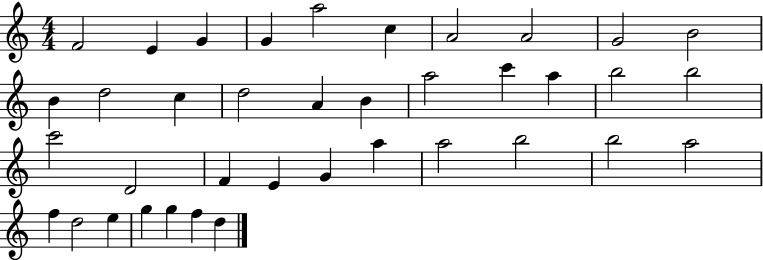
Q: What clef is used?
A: treble